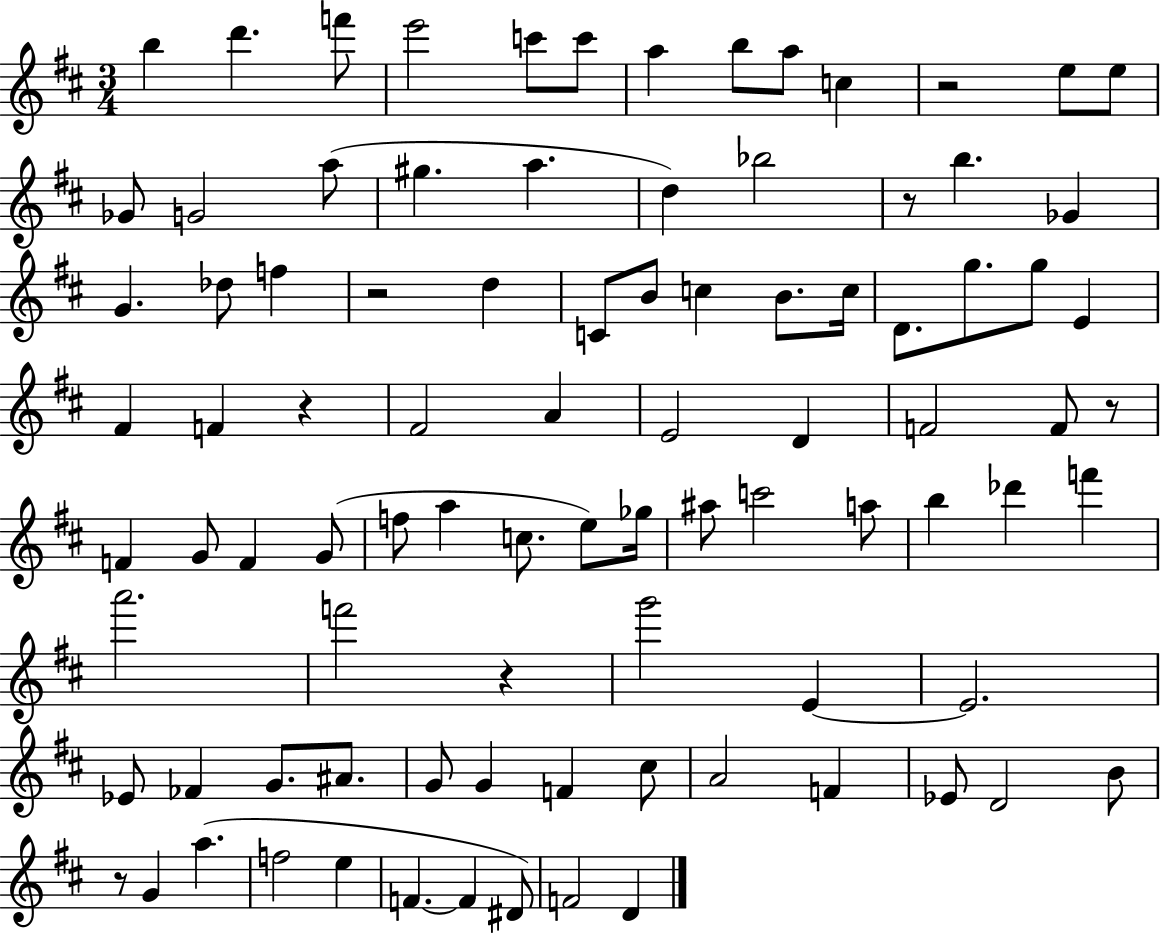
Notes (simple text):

B5/q D6/q. F6/e E6/h C6/e C6/e A5/q B5/e A5/e C5/q R/h E5/e E5/e Gb4/e G4/h A5/e G#5/q. A5/q. D5/q Bb5/h R/e B5/q. Gb4/q G4/q. Db5/e F5/q R/h D5/q C4/e B4/e C5/q B4/e. C5/s D4/e. G5/e. G5/e E4/q F#4/q F4/q R/q F#4/h A4/q E4/h D4/q F4/h F4/e R/e F4/q G4/e F4/q G4/e F5/e A5/q C5/e. E5/e Gb5/s A#5/e C6/h A5/e B5/q Db6/q F6/q A6/h. F6/h R/q G6/h E4/q E4/h. Eb4/e Fb4/q G4/e. A#4/e. G4/e G4/q F4/q C#5/e A4/h F4/q Eb4/e D4/h B4/e R/e G4/q A5/q. F5/h E5/q F4/q. F4/q D#4/e F4/h D4/q